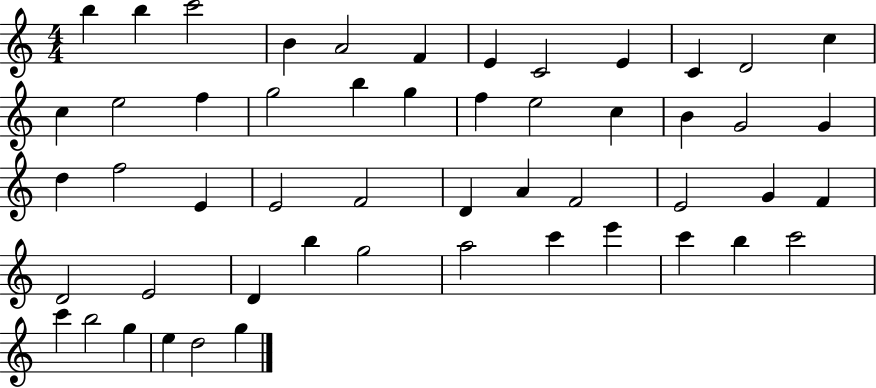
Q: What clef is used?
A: treble